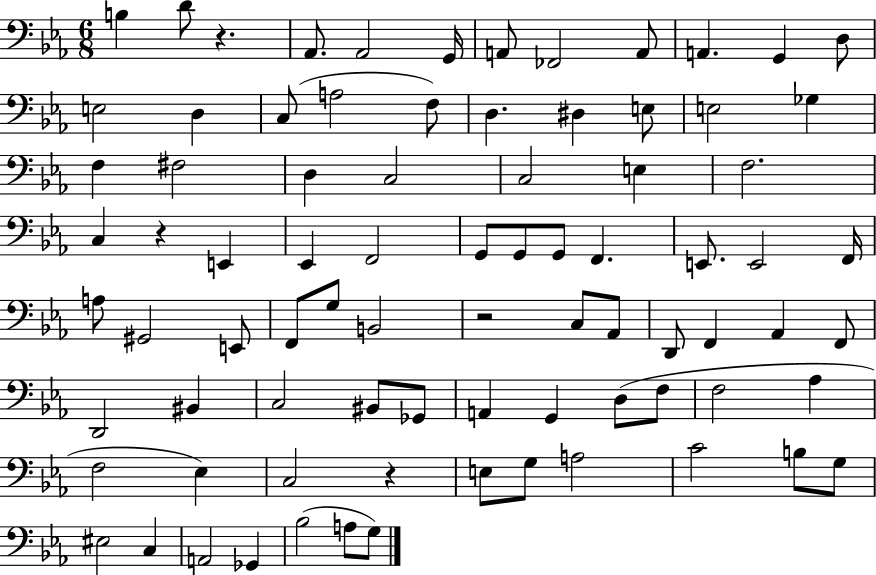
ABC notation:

X:1
T:
M:6/8
L:1/8
K:Eb clef=bass
=B,2 D z3 | A,,3/2 A,,4 G,,/2 | =A,, _F,,4 =A,, | =A,,3 G,,2 D, |
=E,4 D,2 | (C, =A,4 F,) | D,3 ^D,2 =E, | =E,4 _G,2 |
F,2 ^F,4 | D,2 C,4 | C,4 =E,2 | F,6 |
C,2 z2 =E,,2 | E,,2 F,,4 | G,, G,, G,, F,,3 | =E,,3/2 =E,,4 F,,/2 |
=A, ^G,,4 =E,, | F,, G, =B,,4 | z4 C, A,, | D,, F,,2 A,,2 F,, |
D,,4 ^B,,2 | C,4 ^B,, _G,, | =A,,2 G,,2 (D, F, | F,4 A,2 |
F,4 E,2) | C,4 z2 | =E, G, =A,4 | C4 =B, G, |
^E,4 C,2 | =A,,4 _G,,2 | (B,4 =A, G,) |]